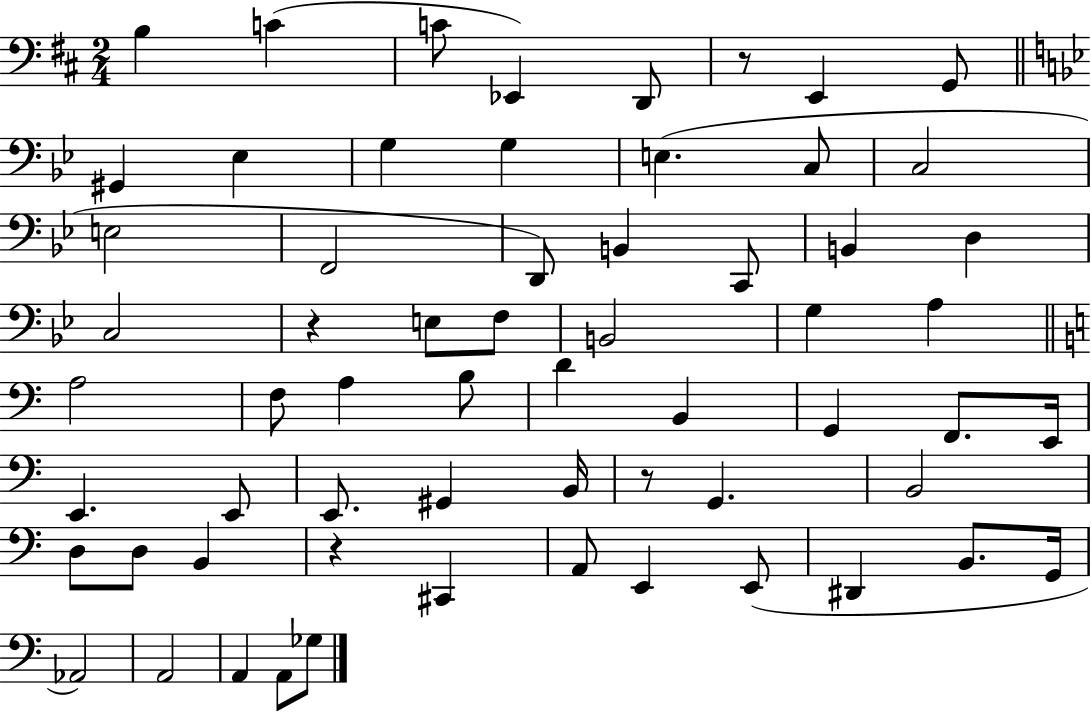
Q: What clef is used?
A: bass